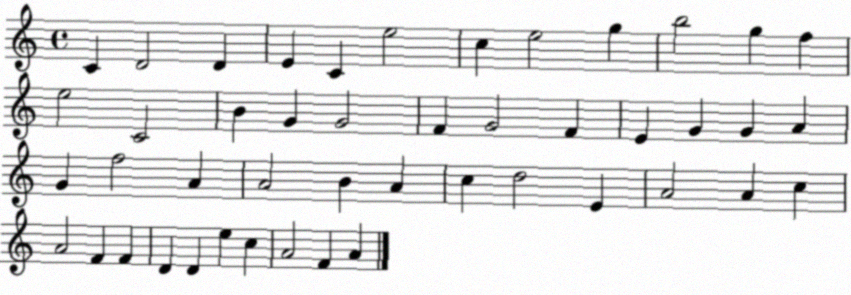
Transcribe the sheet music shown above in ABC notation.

X:1
T:
M:C
L:1/8
K:C
C2 D4 D2 | E2 C2 e4 | c2 e4 g2 | b4 g2 f2 |
e4 C4 | B2 G2 G4 | F2 G4 F2 | E2 G2 G2 A2 |
G2 f4 A2 | A4 B2 A2 | c2 d4 E2 | A4 A2 c2 |
A4 F2 F2 | D2 D2 e2 c2 | A4 F2 A2 |]